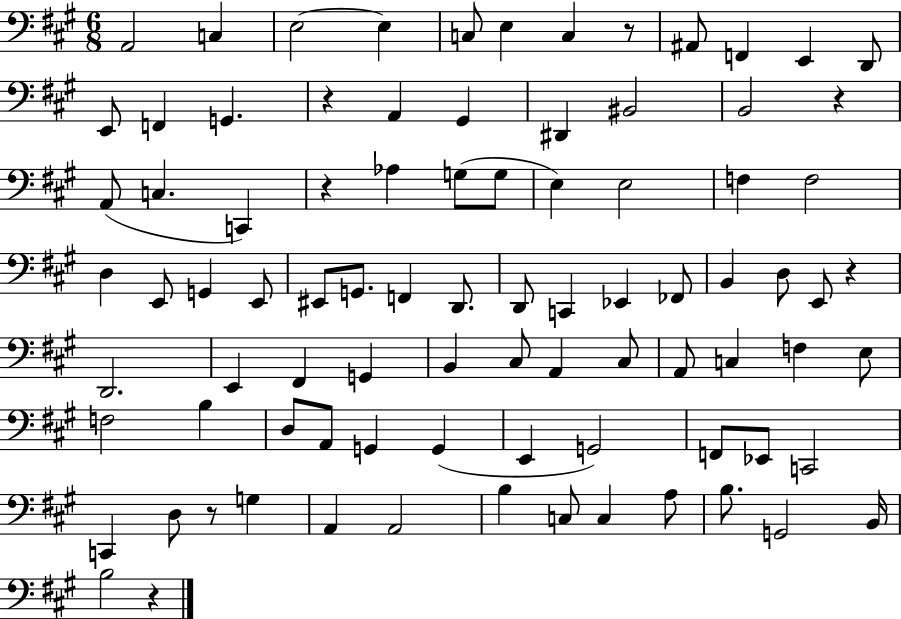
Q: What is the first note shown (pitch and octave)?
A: A2